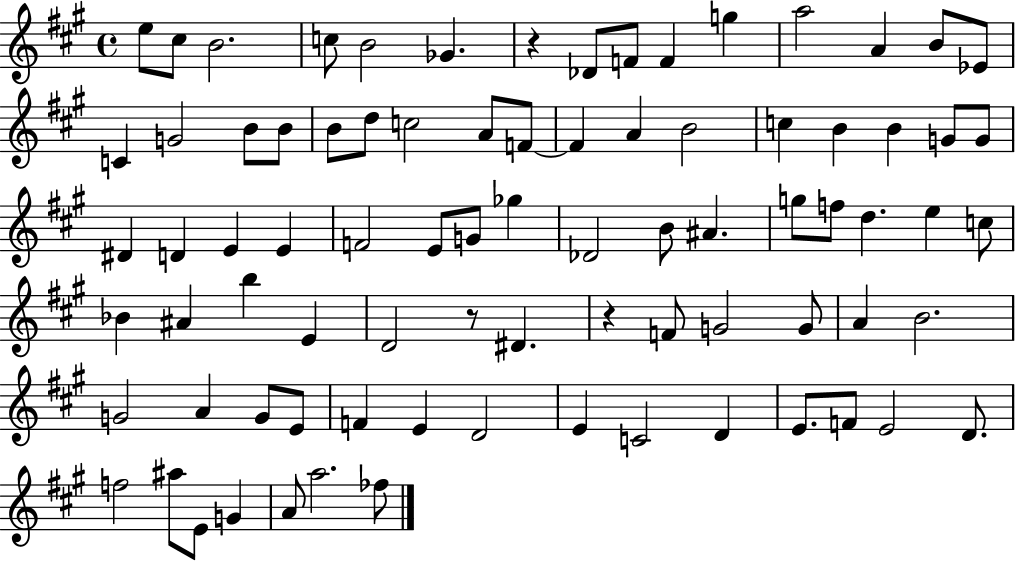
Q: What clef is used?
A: treble